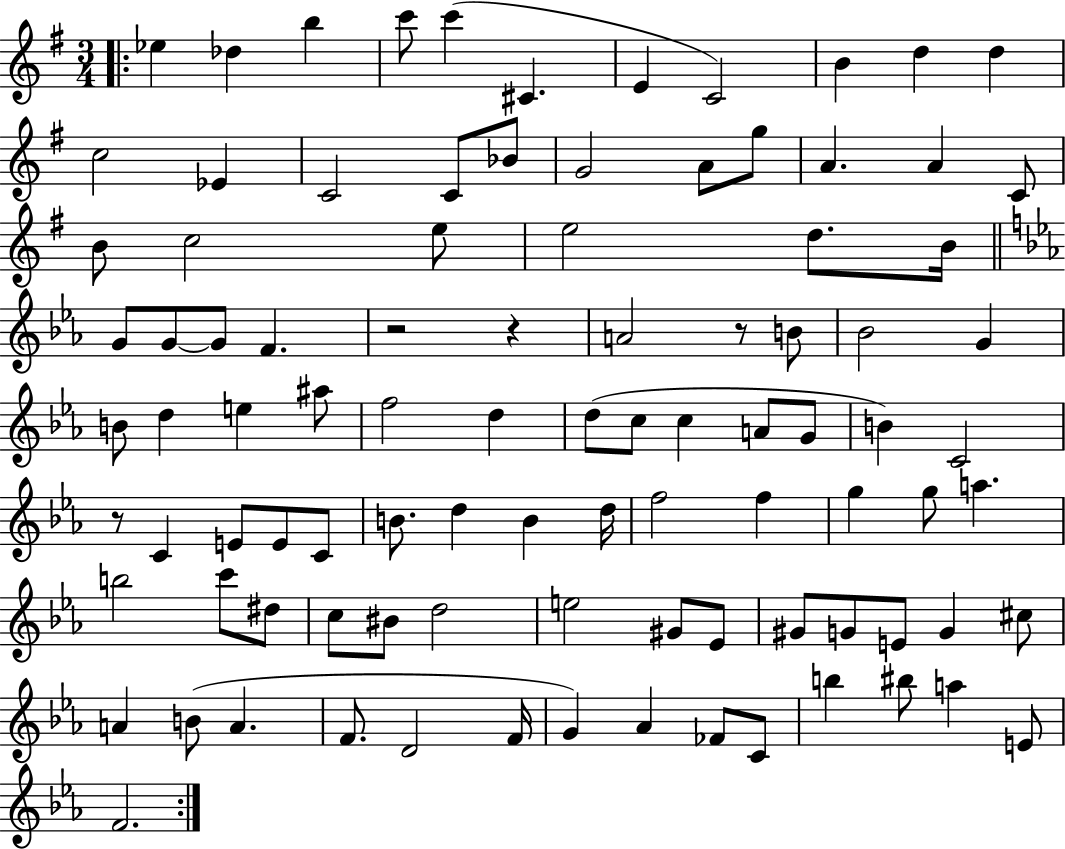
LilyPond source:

{
  \clef treble
  \numericTimeSignature
  \time 3/4
  \key g \major
  \repeat volta 2 { \bar ".|:" ees''4 des''4 b''4 | c'''8 c'''4( cis'4. | e'4 c'2) | b'4 d''4 d''4 | \break c''2 ees'4 | c'2 c'8 bes'8 | g'2 a'8 g''8 | a'4. a'4 c'8 | \break b'8 c''2 e''8 | e''2 d''8. b'16 | \bar "||" \break \key c \minor g'8 g'8~ g'8 f'4. | r2 r4 | a'2 r8 b'8 | bes'2 g'4 | \break b'8 d''4 e''4 ais''8 | f''2 d''4 | d''8( c''8 c''4 a'8 g'8 | b'4) c'2 | \break r8 c'4 e'8 e'8 c'8 | b'8. d''4 b'4 d''16 | f''2 f''4 | g''4 g''8 a''4. | \break b''2 c'''8 dis''8 | c''8 bis'8 d''2 | e''2 gis'8 ees'8 | gis'8 g'8 e'8 g'4 cis''8 | \break a'4 b'8( a'4. | f'8. d'2 f'16 | g'4) aes'4 fes'8 c'8 | b''4 bis''8 a''4 e'8 | \break f'2. | }
}